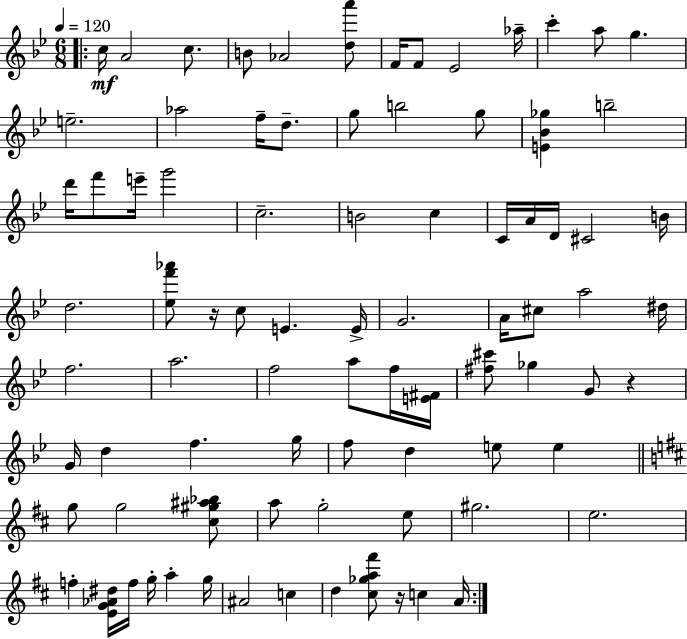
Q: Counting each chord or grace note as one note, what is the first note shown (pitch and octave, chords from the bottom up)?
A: C5